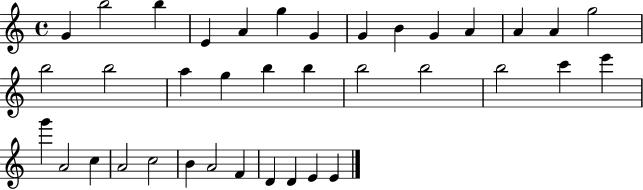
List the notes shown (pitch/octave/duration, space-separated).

G4/q B5/h B5/q E4/q A4/q G5/q G4/q G4/q B4/q G4/q A4/q A4/q A4/q G5/h B5/h B5/h A5/q G5/q B5/q B5/q B5/h B5/h B5/h C6/q E6/q G6/q A4/h C5/q A4/h C5/h B4/q A4/h F4/q D4/q D4/q E4/q E4/q